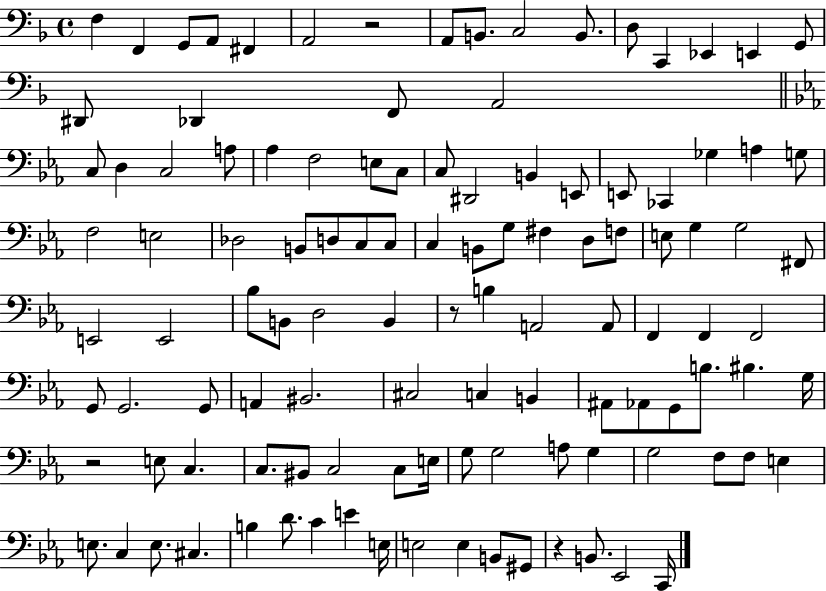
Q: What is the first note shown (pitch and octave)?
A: F3